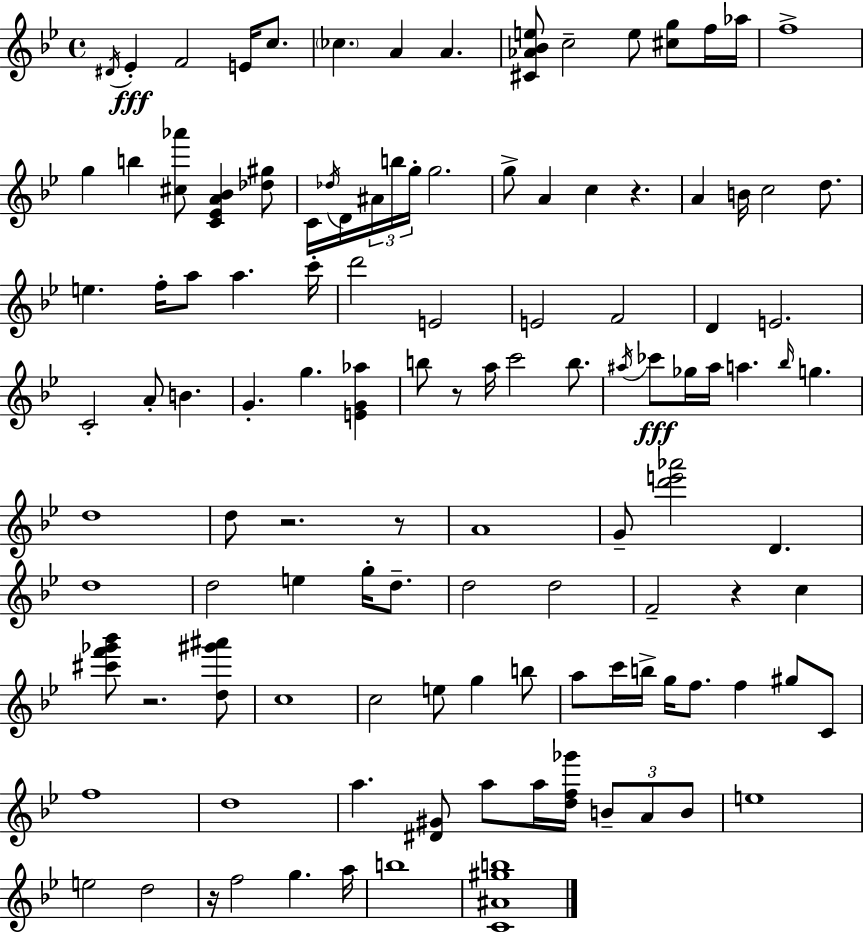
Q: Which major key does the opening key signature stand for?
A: Bb major